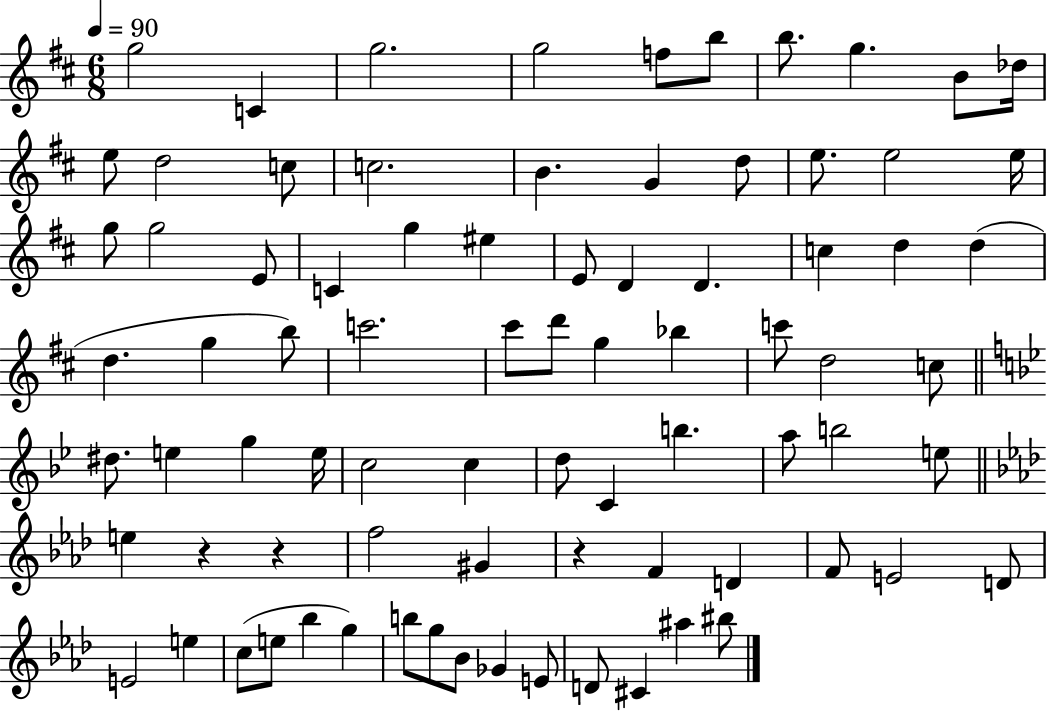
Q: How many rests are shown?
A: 3